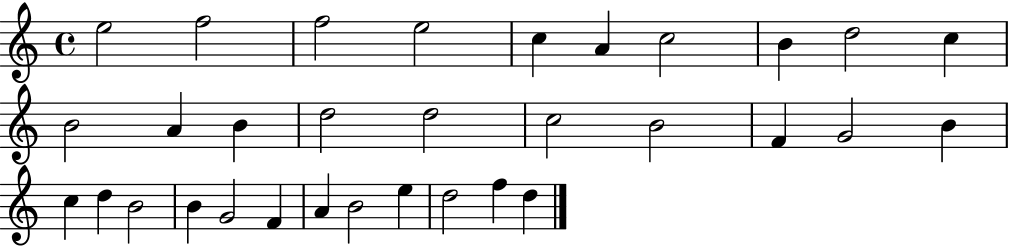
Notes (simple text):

E5/h F5/h F5/h E5/h C5/q A4/q C5/h B4/q D5/h C5/q B4/h A4/q B4/q D5/h D5/h C5/h B4/h F4/q G4/h B4/q C5/q D5/q B4/h B4/q G4/h F4/q A4/q B4/h E5/q D5/h F5/q D5/q